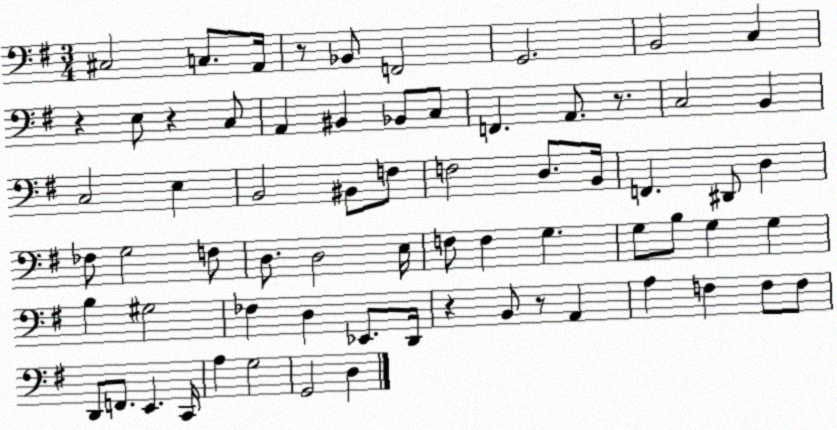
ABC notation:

X:1
T:
M:3/4
L:1/8
K:G clef=bass
^C,4 =C,3/2 A,,/2 | z _B,, =F,,4 | G,,6 | B,,4 C,2 |
z2 E, z2 C, | A,,2 ^B,,2 _B,, C, | =F,,3 A,,3/2 z3/2 | C,4 B,,2 |
C,4 E,2 | B,,4 ^B,, =F, | =F,4 D,3/2 B,,/2 | =F,,3 ^D,, =D,2 |
_F, G,4 =F, | D,3/2 D,4 E,/2 | =F, =F,2 G,3 | G, B, G,2 G,2 |
B,2 ^G,4 | _F,2 D,2 _E,,3/2 D,,/2 | z2 B,, z A,,2 | A,2 =F,2 =F, =F, |
D,, =F,,3/2 E,,3 C,,/2 | A,2 G,4 | G,,4 D,2 |]